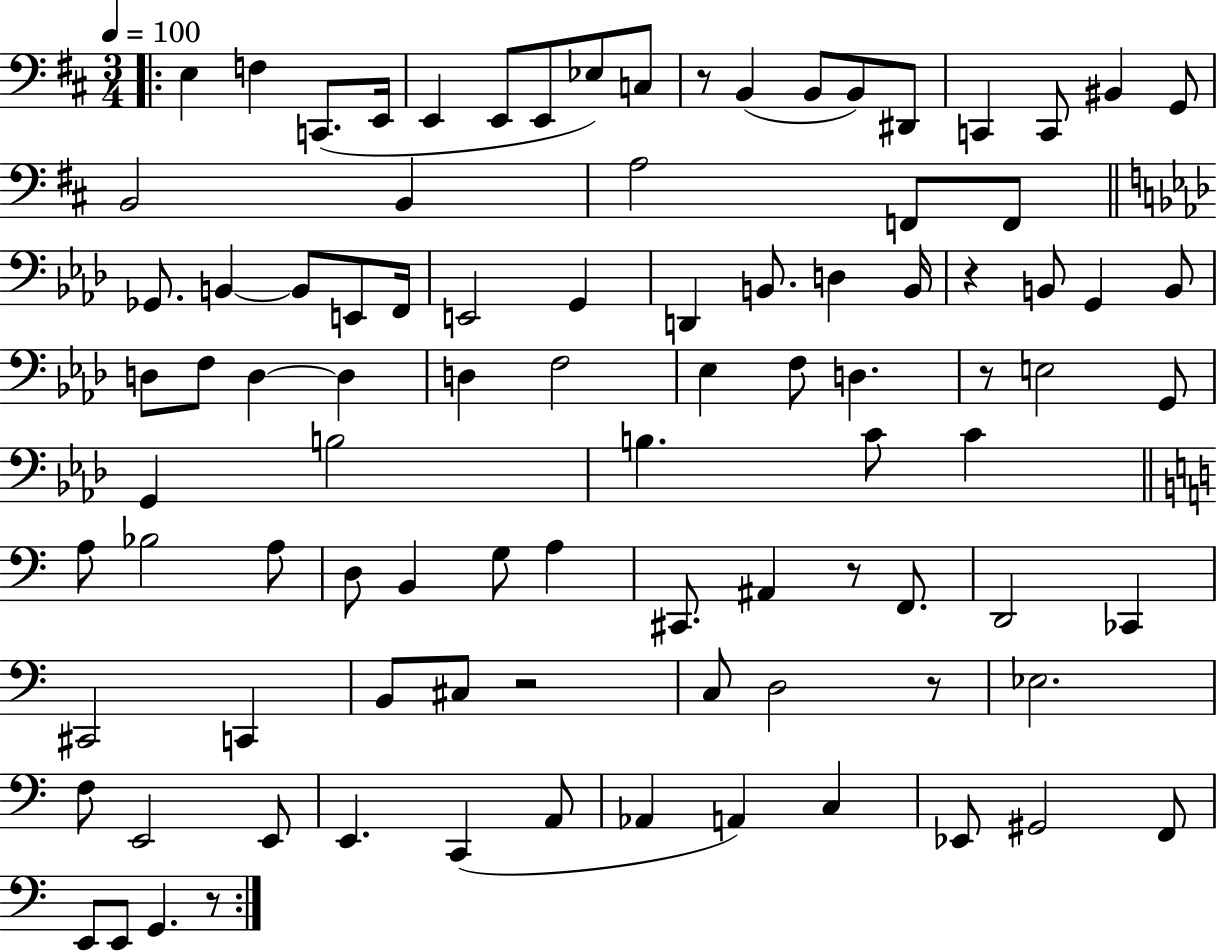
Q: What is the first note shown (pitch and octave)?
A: E3